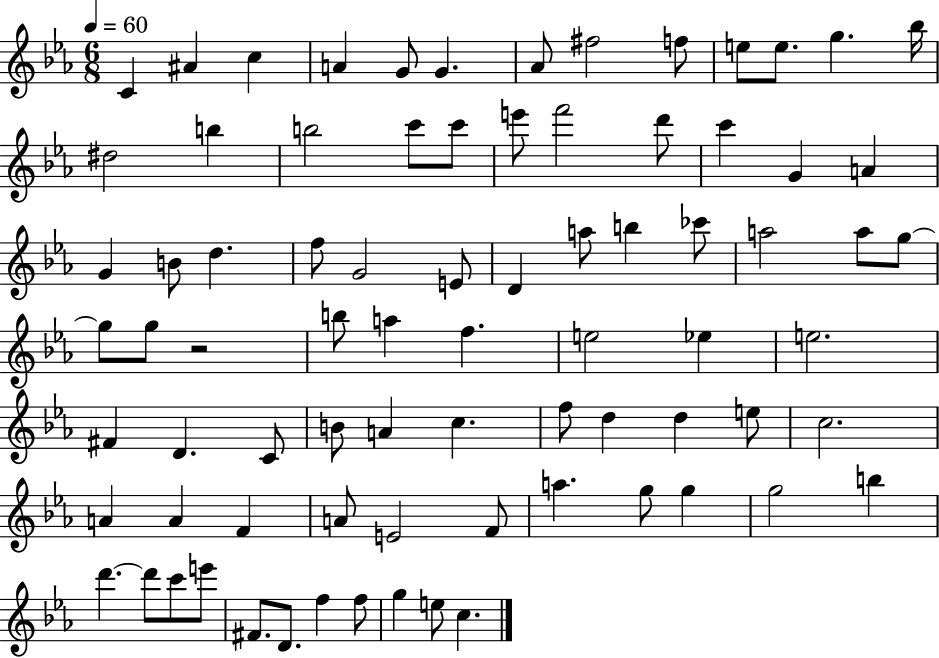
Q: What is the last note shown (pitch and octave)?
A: C5